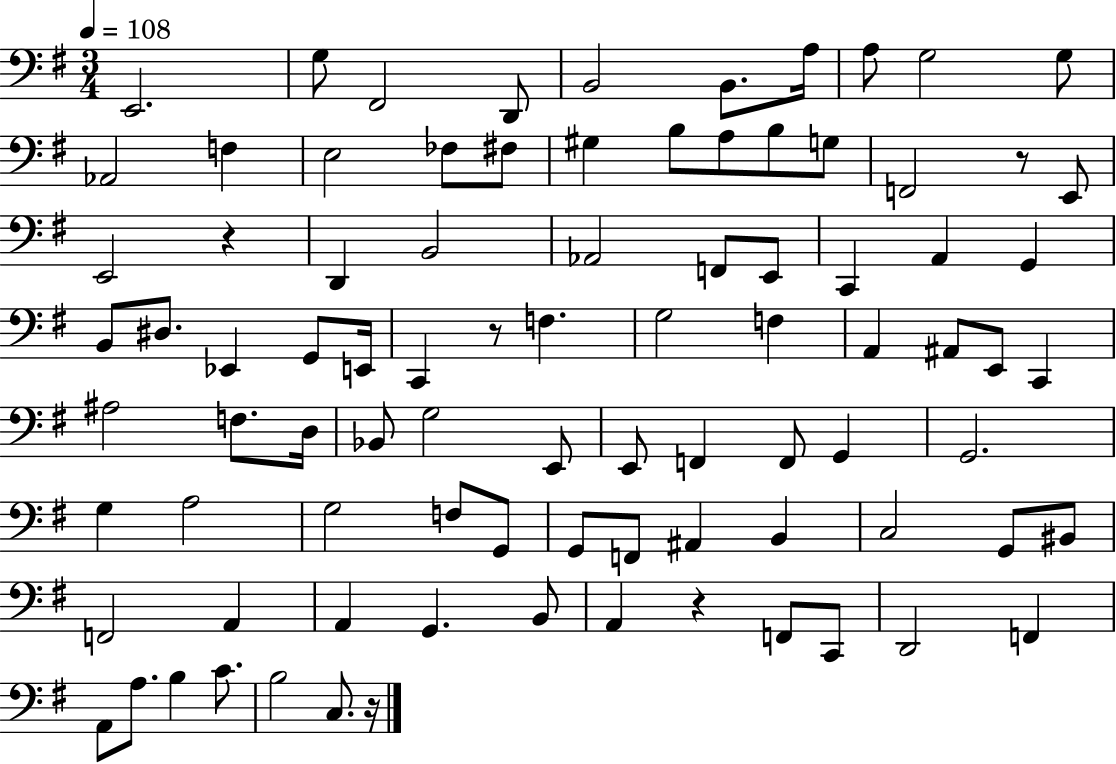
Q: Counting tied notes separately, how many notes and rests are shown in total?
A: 88